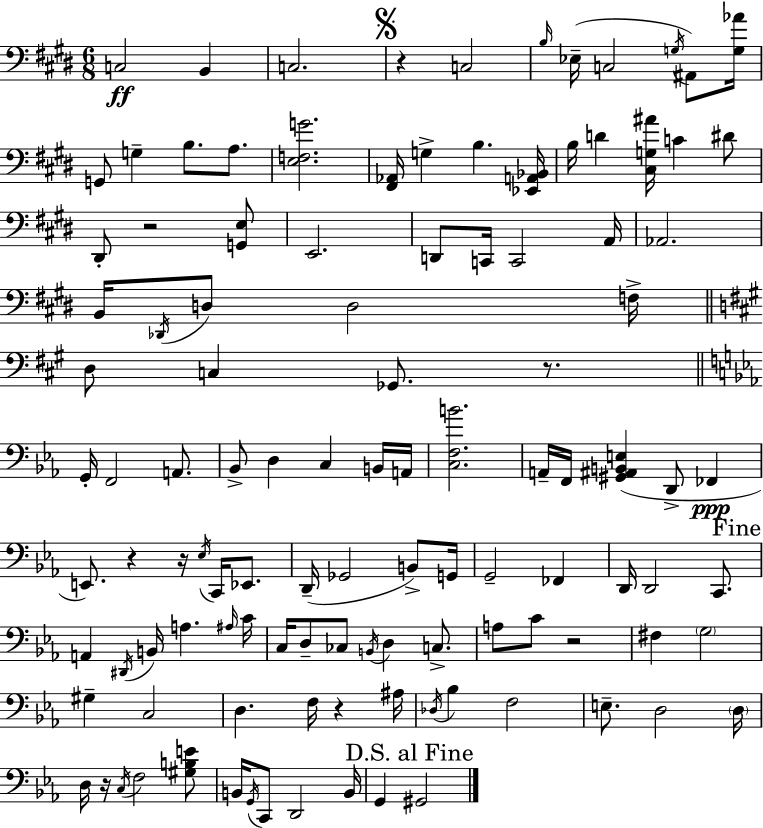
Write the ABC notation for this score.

X:1
T:
M:6/8
L:1/8
K:E clef=bass
!ff!=C,4 B,,2 | =C,6 !segno!| z2 =C,4 | {B,/2} (!tenuto!_E,/2 =C,4 {/=G,/2} ^A,,) [=G,_A]/2 |
=G,, !tenuto!=G,2 B,3/2 A,3/2 | [E,=F,=G]6 | [F,,_A,,]/2 !accent!=G,2 B,3 [_E,,=A,,_B,,]/2 | B,/2 =D2 [C,=G,^A]/2 =C2 ^D |
.D,, z4 [=G,,E,] | E,,6 | =D,, =C,,/2 =C,,4 A,,/2 | _A,,6 |
B,,/2 {/_D,,/2} =D, =D,4 !accent!=F,/2 ||
K:A clef=bass
D, =C,2 _G,,3/2 z3/2 ||
K:Cm clef=bass
.G,,/2 F,,4 =A,,3/2 | !accent!B,, D,2 C,2 =B,,/2 =A,,/2 | [C,F,=B]6 | !tenuto!=A,,/2 F,,/2 ([^G,,^A,,=B,,=E,]2 !accent!D,, !ppp!_F,,2 |
=E,,3/2) z2 z/2 {/_E,/2} C,,/2 _E,,3/2 | (!tenuto!D,,/2 _G,,4 !accent!=B,,) =G,,/2 | !tenuto!G,,4 _F,,2 | D,,/2 D,,4 C,,3/2 "^Fine"|
=A,,2 {/^D,,/2} =B,,/2 =A,3 {^A,/2} C/2 | C,/2 !tenuto!D, _C, {/=B,,/2} D,2 !accent!=C,3/2 | =A, C z4 | ^F,2 G,4 |
!tenuto!^G,2 C,4 | D,3 F,/2 z2 ^A,/2 | {/_D,/2} B,2 F,4 | !tenuto!=E,3/2 D,4 D,/2 |
D,/2 z/2 {/C,/2} F,4 [^G,=B,=E] | =B,,/2 {/G,,/2} C,, D,,4 =B,,/2 | G,,2 ^G,,4 "^D.S. al Fine"|]